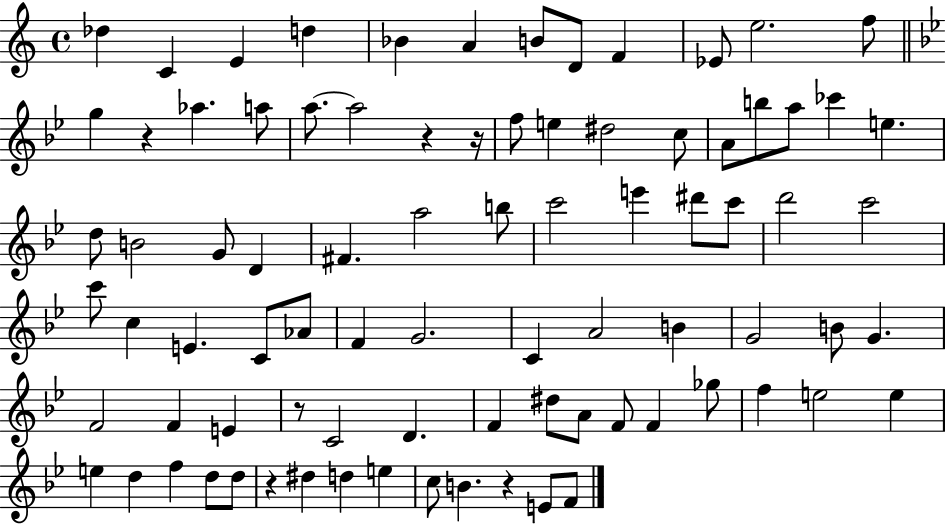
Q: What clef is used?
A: treble